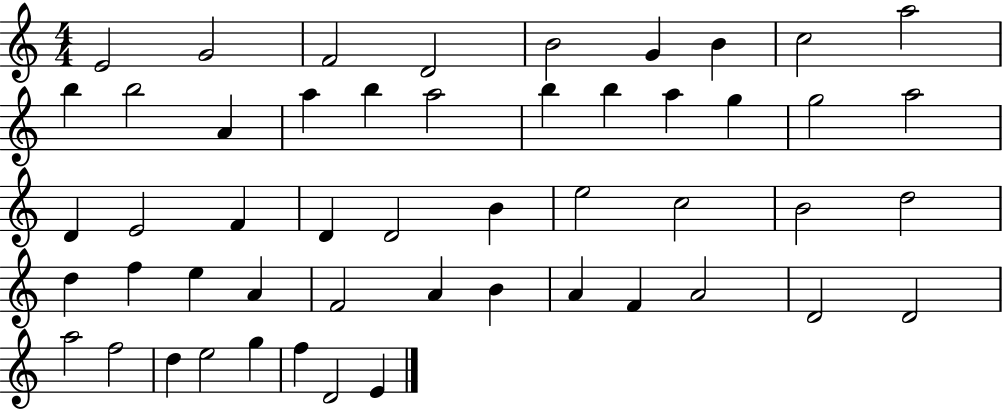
X:1
T:
M:4/4
L:1/8
K:C
E4 G4 | F4 D4 | B4 G2 B2 | c4 a4 |
b2 b4 A2 | a2 b2 a4 | b2 b2 a2 g2 | g4 a4 |
D2 E4 F2 | D2 D4 B2 | e4 c4 | B4 d4 |
d2 f2 e2 A2 | F4 A2 B2 | A2 F2 A4 | D4 D4 |
a4 f4 | d2 e4 g2 | f2 D4 E2 |]